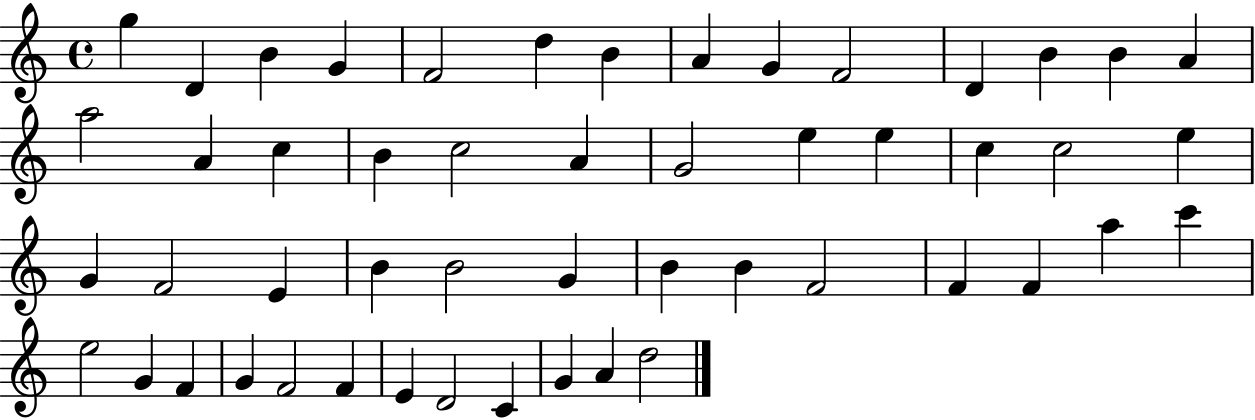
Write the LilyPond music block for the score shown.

{
  \clef treble
  \time 4/4
  \defaultTimeSignature
  \key c \major
  g''4 d'4 b'4 g'4 | f'2 d''4 b'4 | a'4 g'4 f'2 | d'4 b'4 b'4 a'4 | \break a''2 a'4 c''4 | b'4 c''2 a'4 | g'2 e''4 e''4 | c''4 c''2 e''4 | \break g'4 f'2 e'4 | b'4 b'2 g'4 | b'4 b'4 f'2 | f'4 f'4 a''4 c'''4 | \break e''2 g'4 f'4 | g'4 f'2 f'4 | e'4 d'2 c'4 | g'4 a'4 d''2 | \break \bar "|."
}